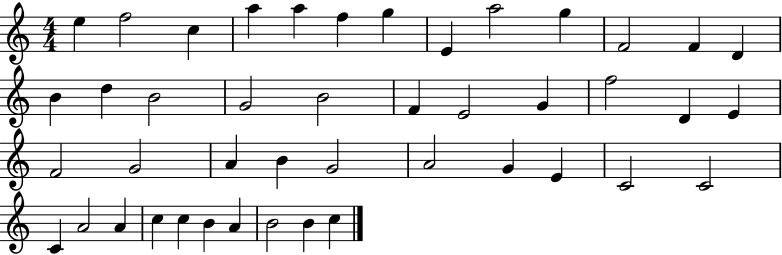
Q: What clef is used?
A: treble